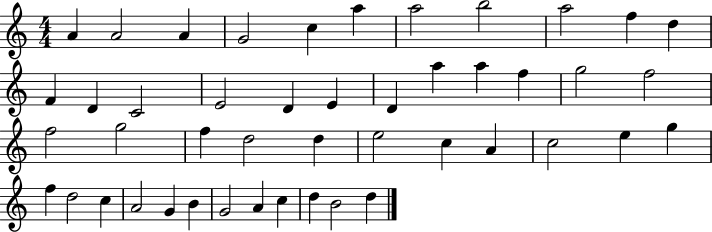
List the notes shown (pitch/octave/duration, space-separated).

A4/q A4/h A4/q G4/h C5/q A5/q A5/h B5/h A5/h F5/q D5/q F4/q D4/q C4/h E4/h D4/q E4/q D4/q A5/q A5/q F5/q G5/h F5/h F5/h G5/h F5/q D5/h D5/q E5/h C5/q A4/q C5/h E5/q G5/q F5/q D5/h C5/q A4/h G4/q B4/q G4/h A4/q C5/q D5/q B4/h D5/q